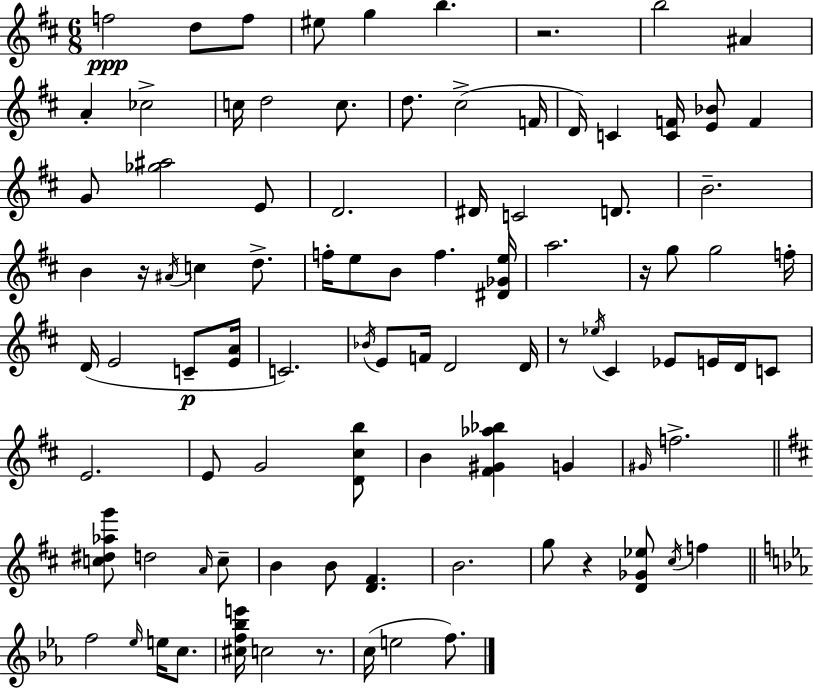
X:1
T:
M:6/8
L:1/8
K:D
!ppp!=f4 d =f | ^e g2 b3 | z6 | b4 ^A2 |
.A2 !accent!_c4 | =c/2 d4 =c3/2 | d3/2 (!accent!c4 =F/2 | D/2) =C2 [=C=F]/2 [E_B] =F2 |
G [_g^a]4 E | D6 | ^D/2 =C4 =D3/2 | !tenuto!B6 |
B2 z/2 {/^A/2} =c2 !accent!d3/2 | .=f/2 e B =f3 [^D_Ge]/2 | a6 | z/2 g g4 .=f/2 |
(D/2 E4 !p!!tenuto!=C [EA]/2 | =C6) | {/_B/2} E =F/2 D4 D/2 | z {/_e/2} C2 _E =E/2 D/2 =C |
E6 | E G4 [Dcb] | B2 [F^G_a_b]2 =G2 | {^G/2} !accent!=f6 ||
K:Bm
[=c^d_ag'] =d4 {=A/2} !tenuto!=c | B2 B [DF]3 | B6 | g z2 [D_G_e] {/c/2} =f2 ||
K:Cm
f4 {e/2} =e/2 c3/2 | [^cfb=e']/2 =c4 z3/2 | (c/2 =e4 f3/2) |]